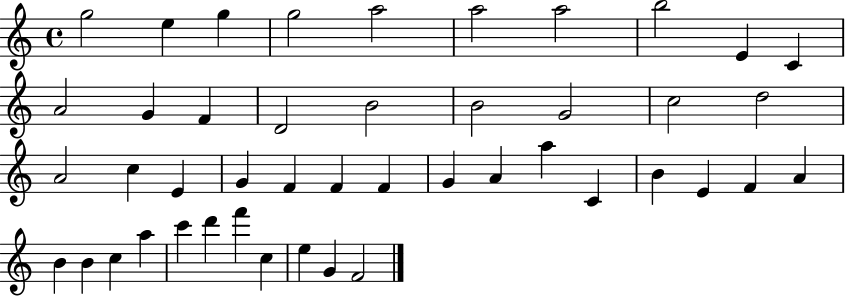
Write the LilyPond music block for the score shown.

{
  \clef treble
  \time 4/4
  \defaultTimeSignature
  \key c \major
  g''2 e''4 g''4 | g''2 a''2 | a''2 a''2 | b''2 e'4 c'4 | \break a'2 g'4 f'4 | d'2 b'2 | b'2 g'2 | c''2 d''2 | \break a'2 c''4 e'4 | g'4 f'4 f'4 f'4 | g'4 a'4 a''4 c'4 | b'4 e'4 f'4 a'4 | \break b'4 b'4 c''4 a''4 | c'''4 d'''4 f'''4 c''4 | e''4 g'4 f'2 | \bar "|."
}